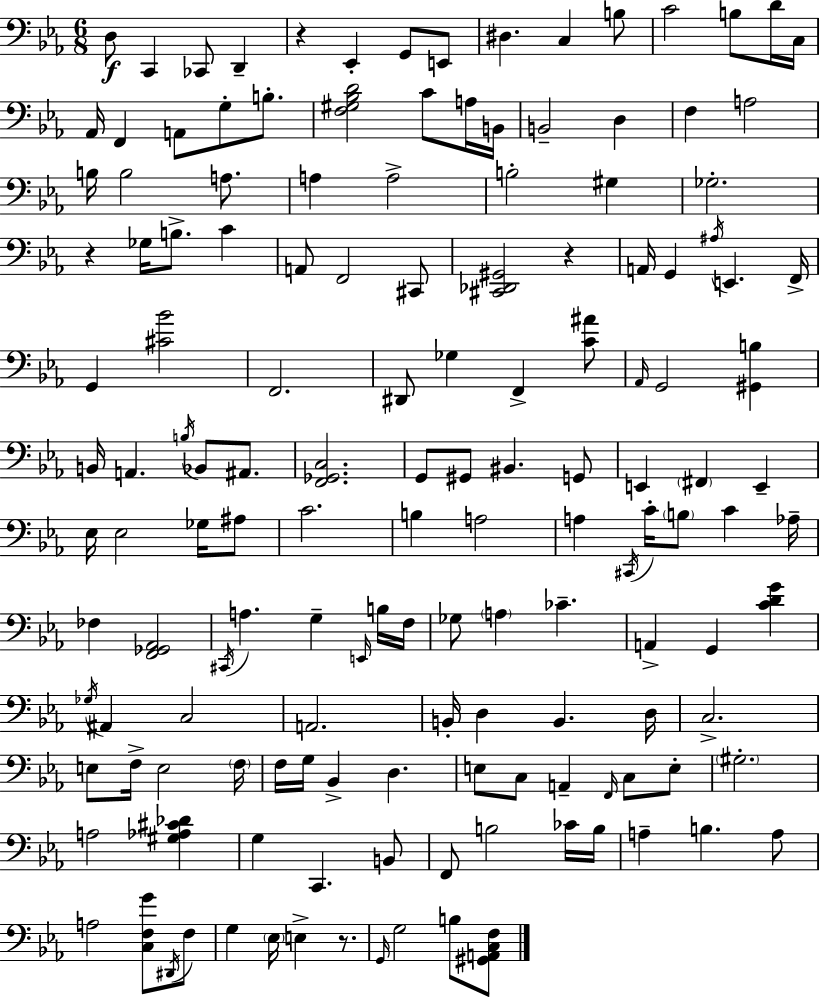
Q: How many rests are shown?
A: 4